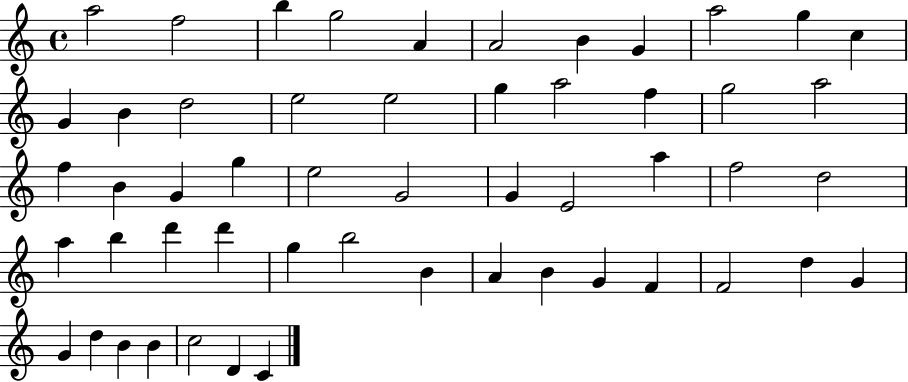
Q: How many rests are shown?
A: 0